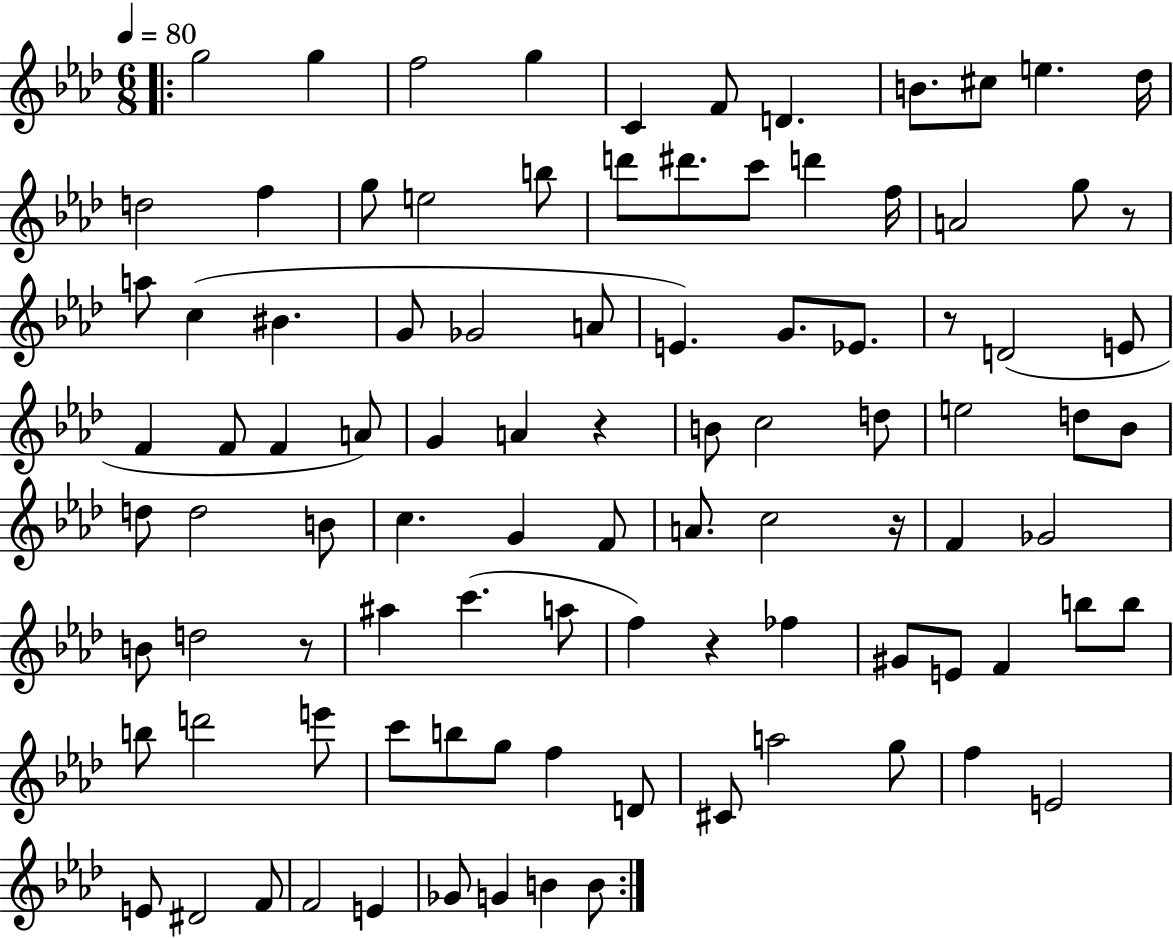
{
  \clef treble
  \numericTimeSignature
  \time 6/8
  \key aes \major
  \tempo 4 = 80
  \repeat volta 2 { \bar ".|:" g''2 g''4 | f''2 g''4 | c'4 f'8 d'4. | b'8. cis''8 e''4. des''16 | \break d''2 f''4 | g''8 e''2 b''8 | d'''8 dis'''8. c'''8 d'''4 f''16 | a'2 g''8 r8 | \break a''8 c''4( bis'4. | g'8 ges'2 a'8 | e'4.) g'8. ees'8. | r8 d'2( e'8 | \break f'4 f'8 f'4 a'8) | g'4 a'4 r4 | b'8 c''2 d''8 | e''2 d''8 bes'8 | \break d''8 d''2 b'8 | c''4. g'4 f'8 | a'8. c''2 r16 | f'4 ges'2 | \break b'8 d''2 r8 | ais''4 c'''4.( a''8 | f''4) r4 fes''4 | gis'8 e'8 f'4 b''8 b''8 | \break b''8 d'''2 e'''8 | c'''8 b''8 g''8 f''4 d'8 | cis'8 a''2 g''8 | f''4 e'2 | \break e'8 dis'2 f'8 | f'2 e'4 | ges'8 g'4 b'4 b'8 | }
}